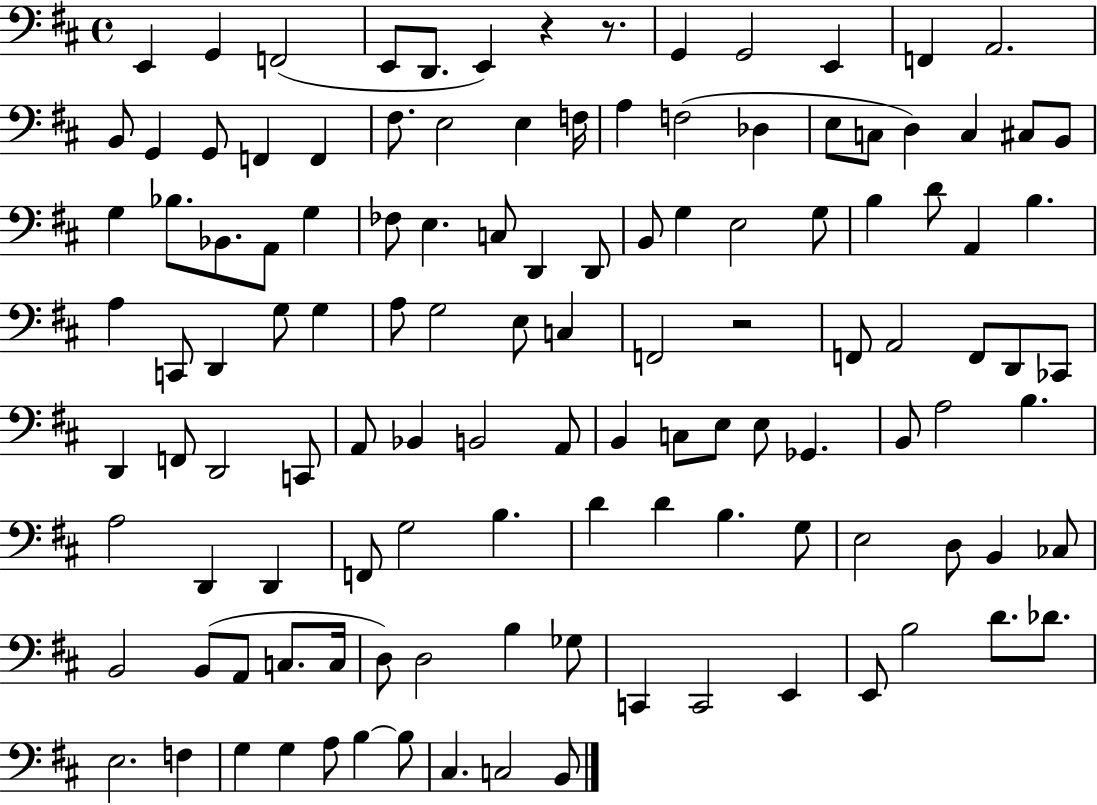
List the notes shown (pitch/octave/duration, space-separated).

E2/q G2/q F2/h E2/e D2/e. E2/q R/q R/e. G2/q G2/h E2/q F2/q A2/h. B2/e G2/q G2/e F2/q F2/q F#3/e. E3/h E3/q F3/s A3/q F3/h Db3/q E3/e C3/e D3/q C3/q C#3/e B2/e G3/q Bb3/e. Bb2/e. A2/e G3/q Fb3/e E3/q. C3/e D2/q D2/e B2/e G3/q E3/h G3/e B3/q D4/e A2/q B3/q. A3/q C2/e D2/q G3/e G3/q A3/e G3/h E3/e C3/q F2/h R/h F2/e A2/h F2/e D2/e Cb2/e D2/q F2/e D2/h C2/e A2/e Bb2/q B2/h A2/e B2/q C3/e E3/e E3/e Gb2/q. B2/e A3/h B3/q. A3/h D2/q D2/q F2/e G3/h B3/q. D4/q D4/q B3/q. G3/e E3/h D3/e B2/q Cb3/e B2/h B2/e A2/e C3/e. C3/s D3/e D3/h B3/q Gb3/e C2/q C2/h E2/q E2/e B3/h D4/e. Db4/e. E3/h. F3/q G3/q G3/q A3/e B3/q B3/e C#3/q. C3/h B2/e